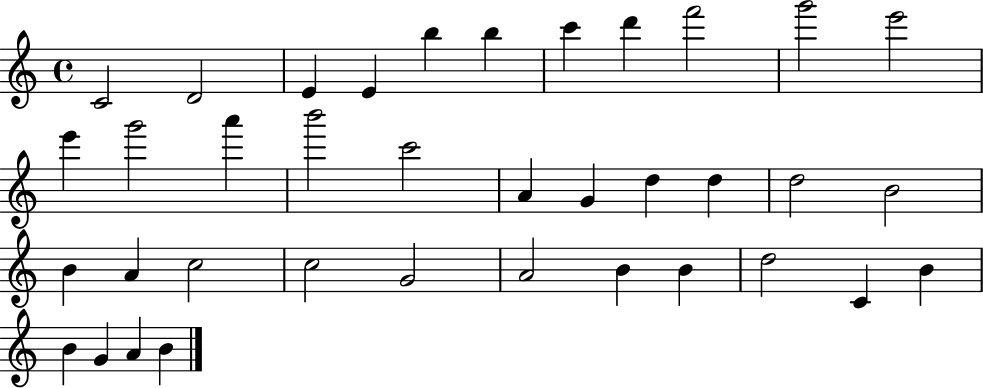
C4/h D4/h E4/q E4/q B5/q B5/q C6/q D6/q F6/h G6/h E6/h E6/q G6/h A6/q B6/h C6/h A4/q G4/q D5/q D5/q D5/h B4/h B4/q A4/q C5/h C5/h G4/h A4/h B4/q B4/q D5/h C4/q B4/q B4/q G4/q A4/q B4/q